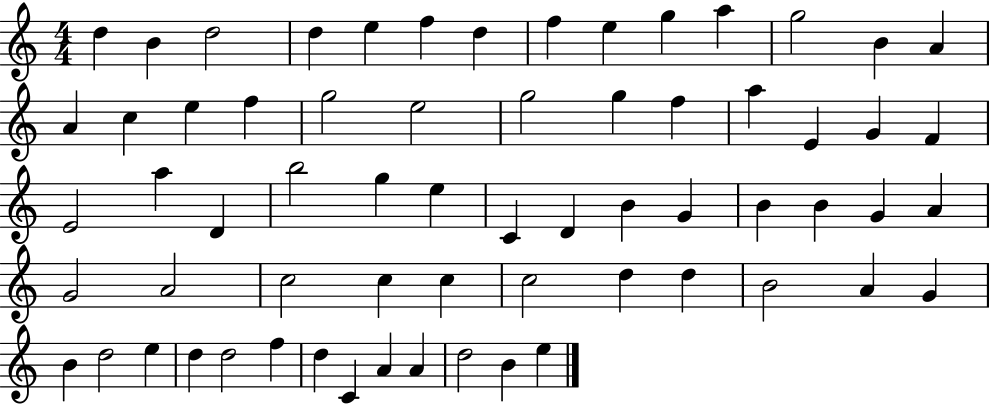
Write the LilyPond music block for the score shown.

{
  \clef treble
  \numericTimeSignature
  \time 4/4
  \key c \major
  d''4 b'4 d''2 | d''4 e''4 f''4 d''4 | f''4 e''4 g''4 a''4 | g''2 b'4 a'4 | \break a'4 c''4 e''4 f''4 | g''2 e''2 | g''2 g''4 f''4 | a''4 e'4 g'4 f'4 | \break e'2 a''4 d'4 | b''2 g''4 e''4 | c'4 d'4 b'4 g'4 | b'4 b'4 g'4 a'4 | \break g'2 a'2 | c''2 c''4 c''4 | c''2 d''4 d''4 | b'2 a'4 g'4 | \break b'4 d''2 e''4 | d''4 d''2 f''4 | d''4 c'4 a'4 a'4 | d''2 b'4 e''4 | \break \bar "|."
}